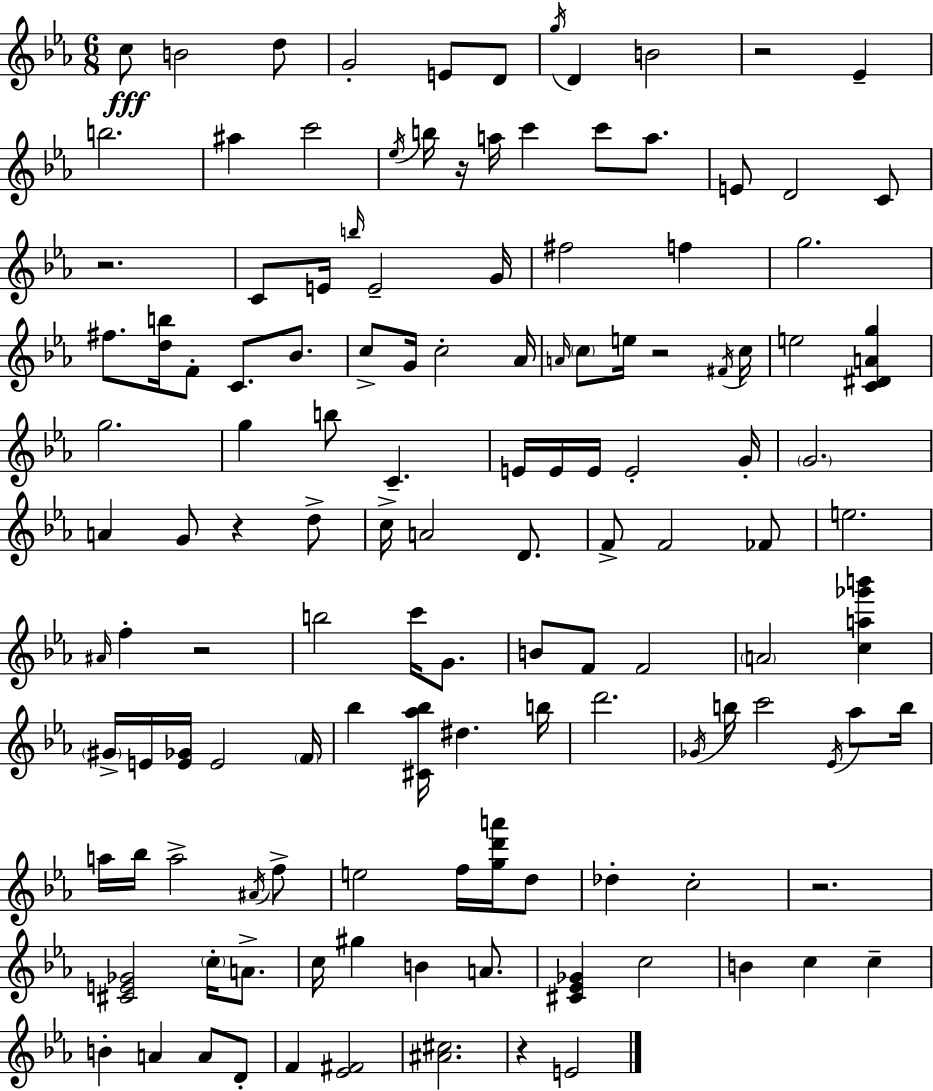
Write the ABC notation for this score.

X:1
T:
M:6/8
L:1/8
K:Cm
!fff!c =B4 d | .G4 =E D | {/g/2} D2 =B4 | z4 !tenuto!E2 |
=b6 | ^a2 c'4 | {/e/2} =b/2 z/2 =a/2 c'2 c' =a3/2 | =E D4 C |
z6 | C =E/2 {=b/2} !tenuto!=E4 G/2 | ^f4 =f2 | g6 |
^f3/2 [d=b]/2 .=F C3/2 _B3/2 | !accent!c G/2 .c4 A/2 | {=A/2} c =e/2 z4 {/^F/2} c/2 | =e4 [C^D=Ag]2 |
g6 | g2 =b !tenuto!C3 | =E/2 =E/2 =E/2 .=E4 .G/2 | G6 |
=A2 G z2 !accent!d | !accent!c/2 =A4 D3/2 | !accent!F F4 _F | =e6 |
{^A/2} .f2 z4 | =b4 c'/2 G3/2 | =B F F4 | =A4 [c=a_g'=b']2 |
!accent!^G/2 =E/2 [=E_G]/2 =E4 F/2 | b2 [^Cab]/2 ^d3 =b/2 | d'6 | {/_G/2} =b/2 c'4 {/E/2} a =b/2 |
=a/2 b/2 !accent!=a4 {/^A/2} !accent!f | =e4 f/2 [gd'=a']/2 d | ._d2 .c4 | z6 |
[^C=E_G]4 .=c/2 !accent!=A3/2 | c/2 ^g2 =B2 =A3/2 | [^CE_G]2 =c4 | =B2 c2 !tenuto!c2 |
.=B2 =A2 =A .D | F2 [E^F]4 | [^A^c]6 | z2 =E4 |]